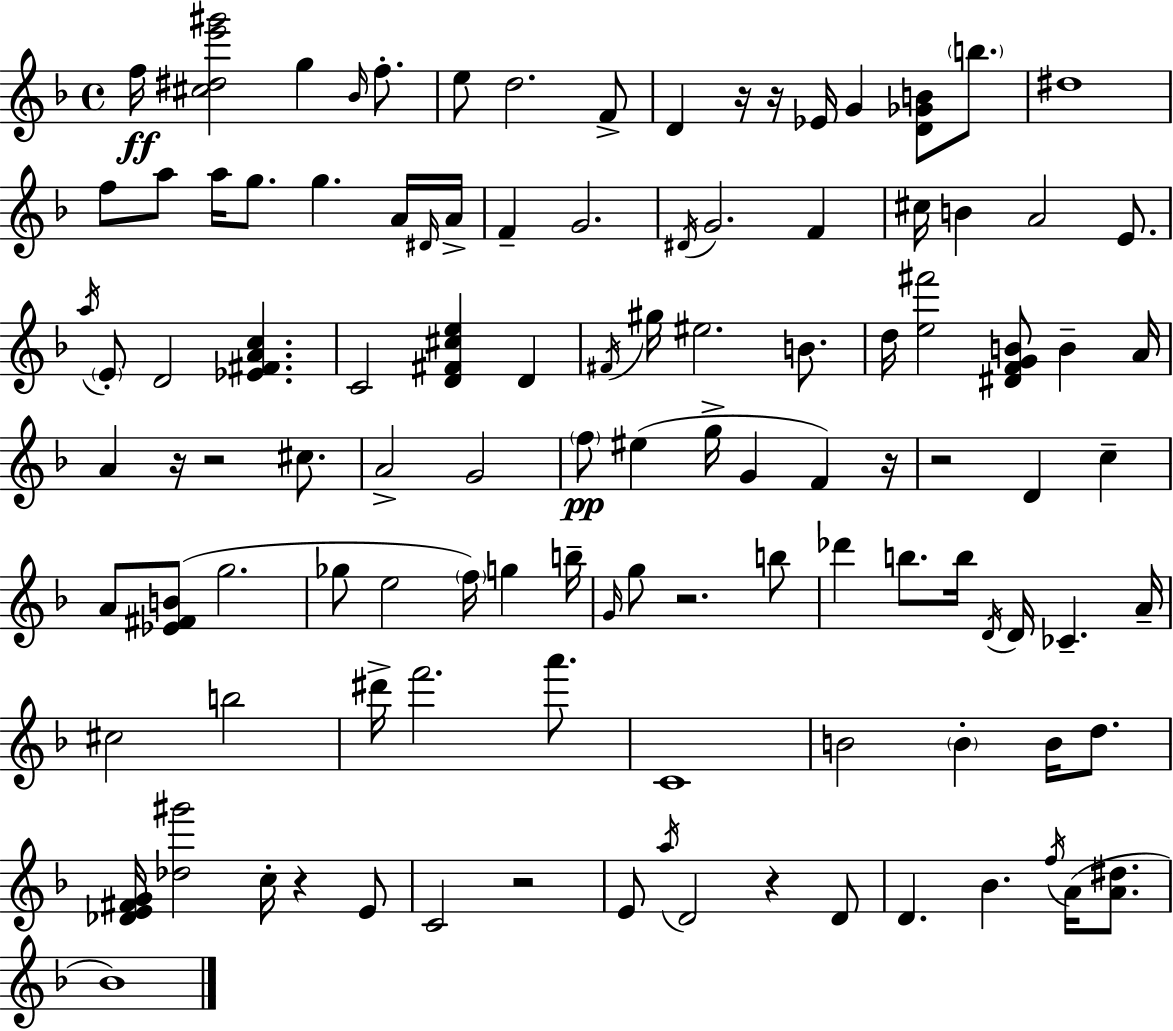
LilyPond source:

{
  \clef treble
  \time 4/4
  \defaultTimeSignature
  \key d \minor
  f''16\ff <cis'' dis'' e''' gis'''>2 g''4 \grace { bes'16 } f''8.-. | e''8 d''2. f'8-> | d'4 r16 r16 ees'16 g'4 <d' ges' b'>8 \parenthesize b''8. | dis''1 | \break f''8 a''8 a''16 g''8. g''4. a'16 \grace { dis'16 } a'16-> | f'4-- g'2. | \acciaccatura { dis'16 } g'2. f'4 | cis''16 b'4 a'2 e'8. | \break \acciaccatura { a''16 } \parenthesize e'8-. d'2 <ees' fis' a' c''>4. | c'2 <d' fis' cis'' e''>4 d'4 | \acciaccatura { fis'16 } gis''16 eis''2. b'8. | d''16 <e'' fis'''>2 <dis' f' g' b'>8 b'4-- a'16 | \break a'4 r16 r2 cis''8. | a'2-> g'2 | \parenthesize f''8\pp eis''4( g''16-> g'4 f'4) r16 | r2 d'4 c''4-- | \break a'8 <ees' fis' b'>8( g''2. | ges''8 e''2 \parenthesize f''16) g''4 b''16-- | \grace { g'16 } g''8 r2. b''8 | des'''4 b''8. b''16 \acciaccatura { d'16 } d'16 ces'4.-- a'16-- | \break cis''2 b''2 | dis'''16-> f'''2. a'''8. | c'1 | b'2 \parenthesize b'4-. b'16 d''8. | \break <des' e' fis' g'>16 <des'' gis'''>2 c''16-. r4 e'8 | c'2 r2 | e'8 \acciaccatura { a''16 } d'2 r4 d'8 | d'4. bes'4. \acciaccatura { f''16 }( a'16 <a' dis''>8. | \break bes'1) | \bar "|."
}